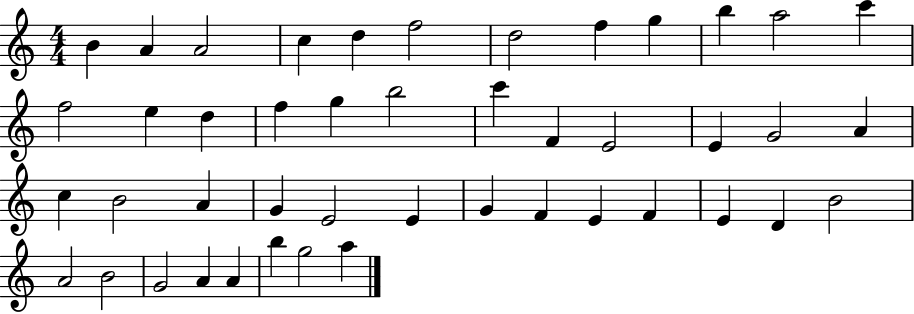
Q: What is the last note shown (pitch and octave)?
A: A5